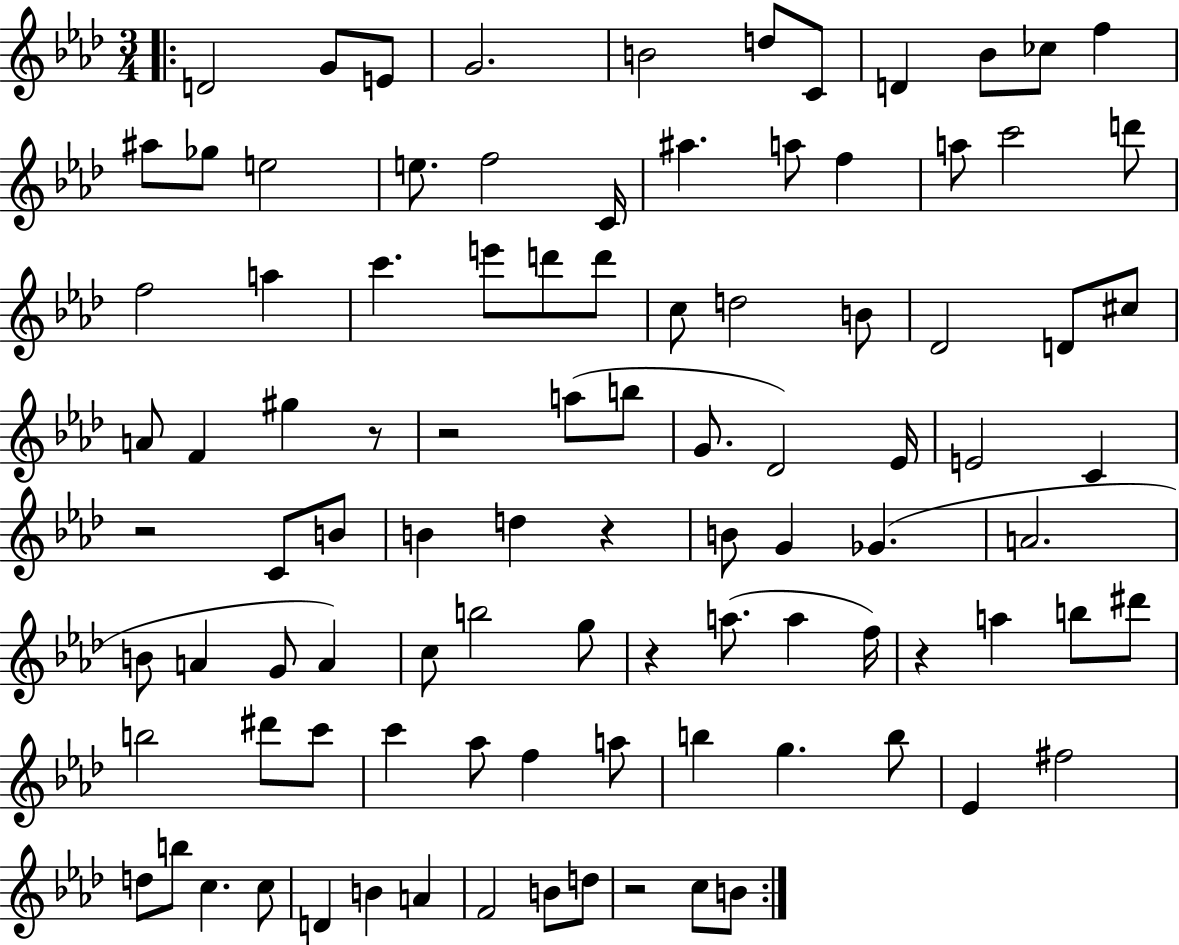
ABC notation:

X:1
T:
M:3/4
L:1/8
K:Ab
|: =D4 G =E | G6 | =B4 =d C | =D2 B _c f2 |
^a _g =e4 | =e3/2 f4 C/2 | ^a3 =a f2 | =a c'4 =d' |
f4 =a2 | c'3 =e' =d' =d' | c =d4 =B | D4 =D ^c |
=A F2 ^g2 z | z4 (=a =b | G3/2 D4) E/2 | =E4 C2 |
z4 C =B | =B2 =d2 z2 | =B G2 (_G3 | =A6 |
=B =A2 G =A2) | c =b4 g | z2 (=a3/2 =a2 f/2) | z2 =a2 =b ^d' |
=b4 ^d' c' | c'2 a f2 =a | =b2 g3 =b | E2 ^f4 |
=d =b c3 c | =D2 =B2 =A2 | F4 =B =d | z4 c =B :|